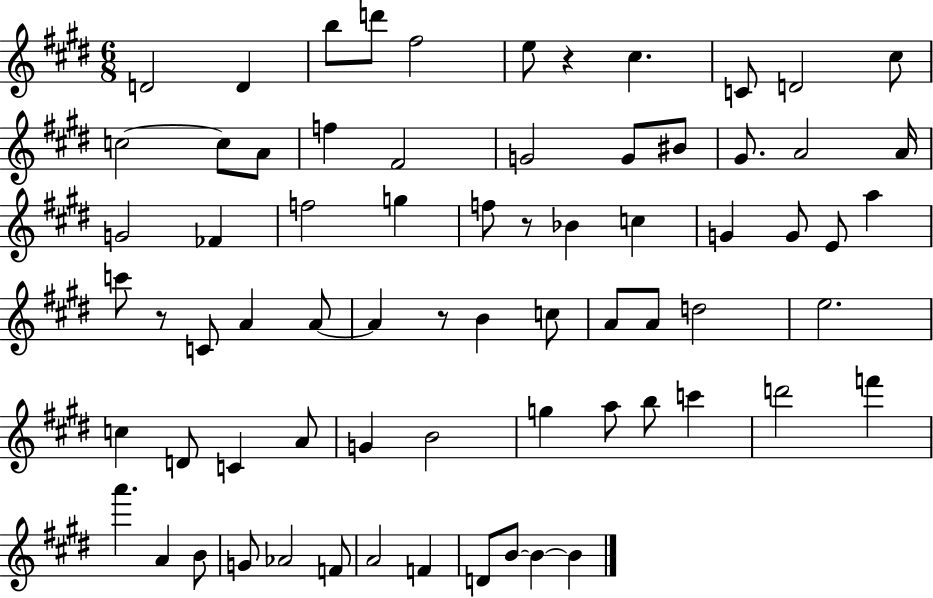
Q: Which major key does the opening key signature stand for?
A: E major